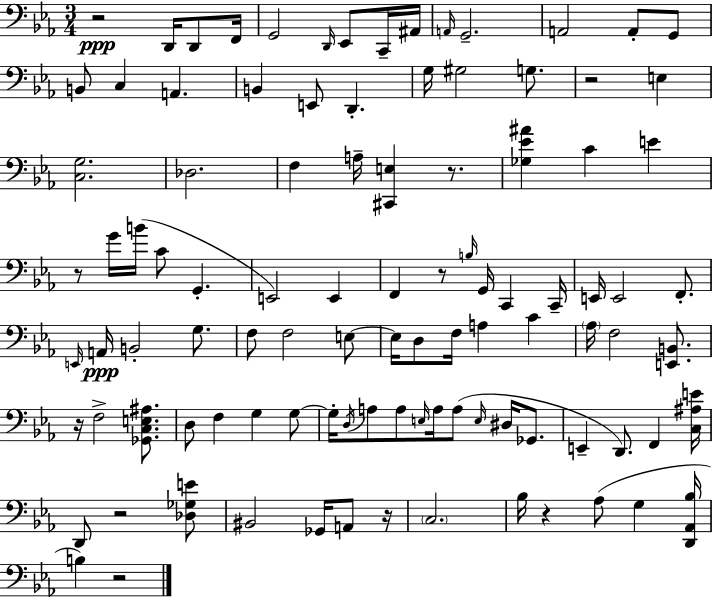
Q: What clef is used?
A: bass